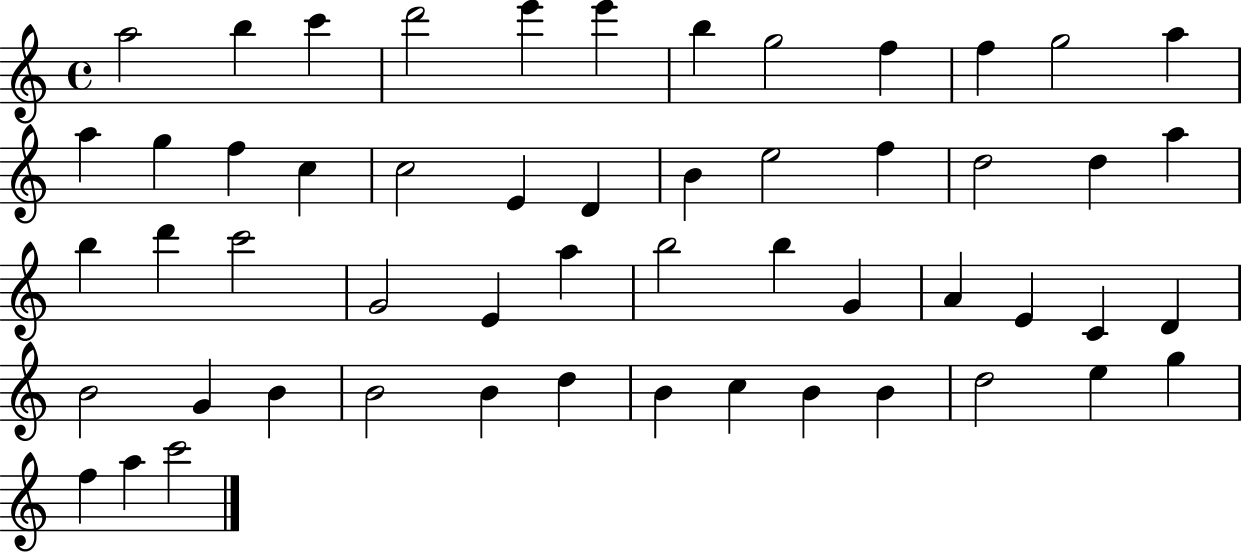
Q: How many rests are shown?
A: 0